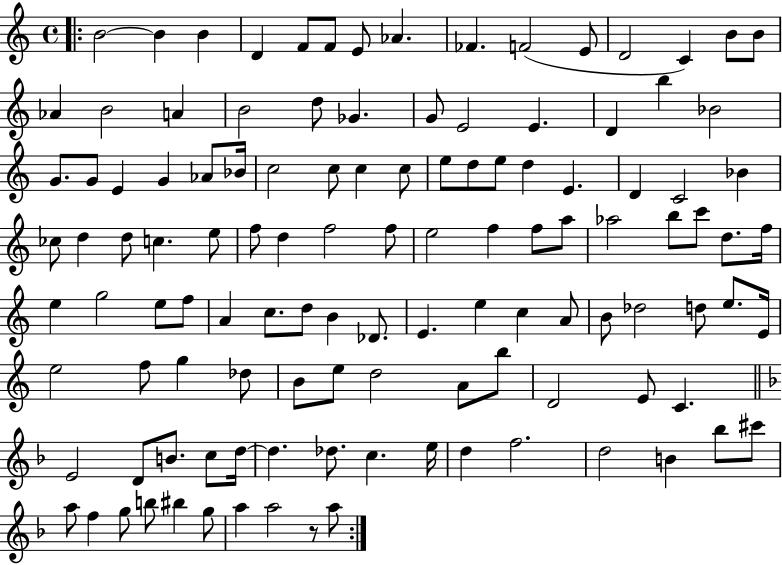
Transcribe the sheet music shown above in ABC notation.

X:1
T:
M:C
L:1/8
K:C
|: B4- B2 B2 | D2 F F E _A3 | _F3 (=F4 E | D4 C2) B B |
_A2 B4 =A2 | B4 d _G3 | G E4 E3 | D2 b2 _B4 |
G3/2 G E2 G2 _A _B/2 | c4 c c2 c | e d e d2 E3 | D2 C4 _B2 |
_c d2 d =c3 e | f d2 f4 f | e4 f2 f a | _a4 b c' d3/2 f/2 |
e2 g4 e f | A2 c3/2 d B2 _D3/2 | E3 e2 c2 A | B _d4 =d e3/2 E/2 |
e4 f g2 _d | B e d4 A b | D4 E C3 ||
K:F
E4 D =B3/2 c d/2- | d3 _d3/2 c3 e/2 | d2 f6 | d4 =B2 _b ^c' |
a f2 g =b ^b2 g | a2 a4 z a :|